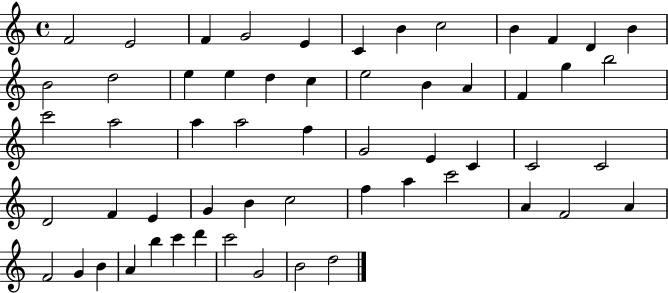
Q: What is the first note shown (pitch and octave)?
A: F4